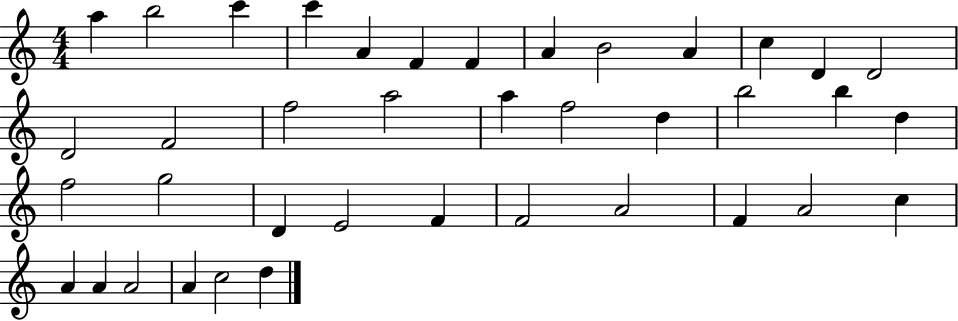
{
  \clef treble
  \numericTimeSignature
  \time 4/4
  \key c \major
  a''4 b''2 c'''4 | c'''4 a'4 f'4 f'4 | a'4 b'2 a'4 | c''4 d'4 d'2 | \break d'2 f'2 | f''2 a''2 | a''4 f''2 d''4 | b''2 b''4 d''4 | \break f''2 g''2 | d'4 e'2 f'4 | f'2 a'2 | f'4 a'2 c''4 | \break a'4 a'4 a'2 | a'4 c''2 d''4 | \bar "|."
}